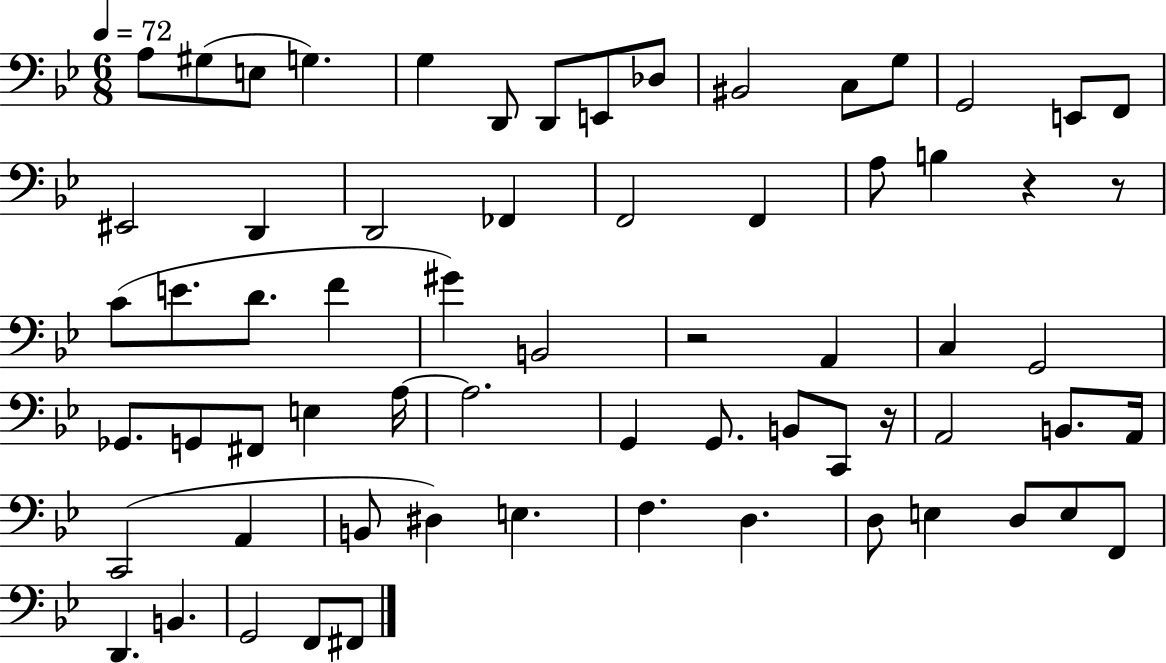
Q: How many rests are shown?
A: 4